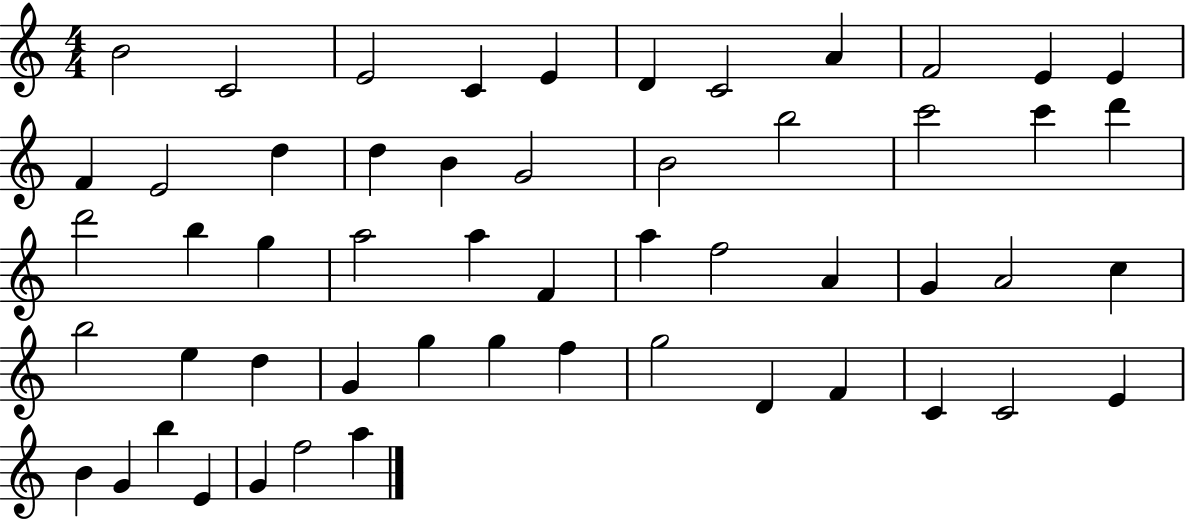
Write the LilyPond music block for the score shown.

{
  \clef treble
  \numericTimeSignature
  \time 4/4
  \key c \major
  b'2 c'2 | e'2 c'4 e'4 | d'4 c'2 a'4 | f'2 e'4 e'4 | \break f'4 e'2 d''4 | d''4 b'4 g'2 | b'2 b''2 | c'''2 c'''4 d'''4 | \break d'''2 b''4 g''4 | a''2 a''4 f'4 | a''4 f''2 a'4 | g'4 a'2 c''4 | \break b''2 e''4 d''4 | g'4 g''4 g''4 f''4 | g''2 d'4 f'4 | c'4 c'2 e'4 | \break b'4 g'4 b''4 e'4 | g'4 f''2 a''4 | \bar "|."
}